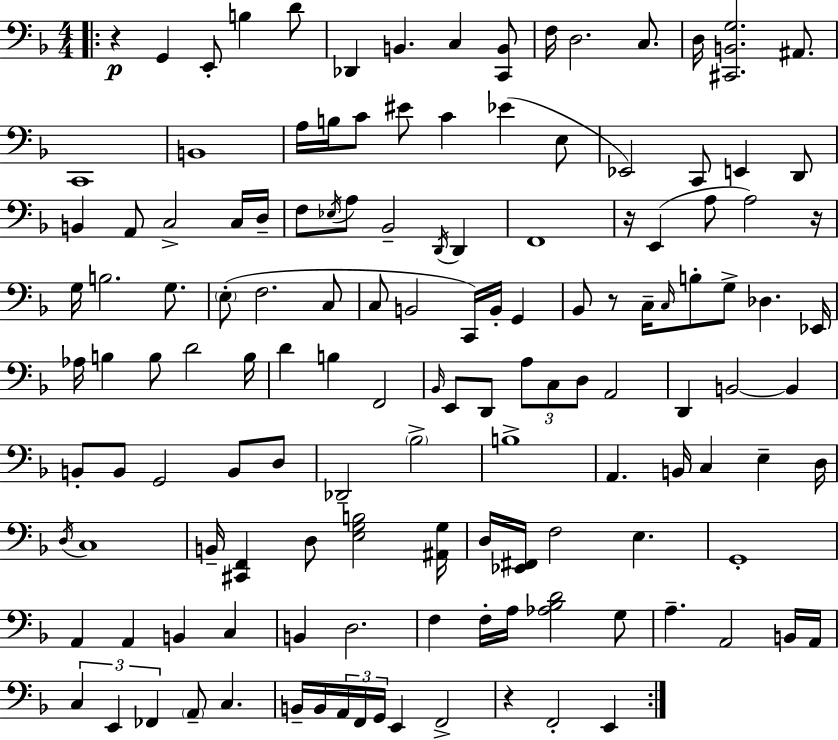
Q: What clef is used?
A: bass